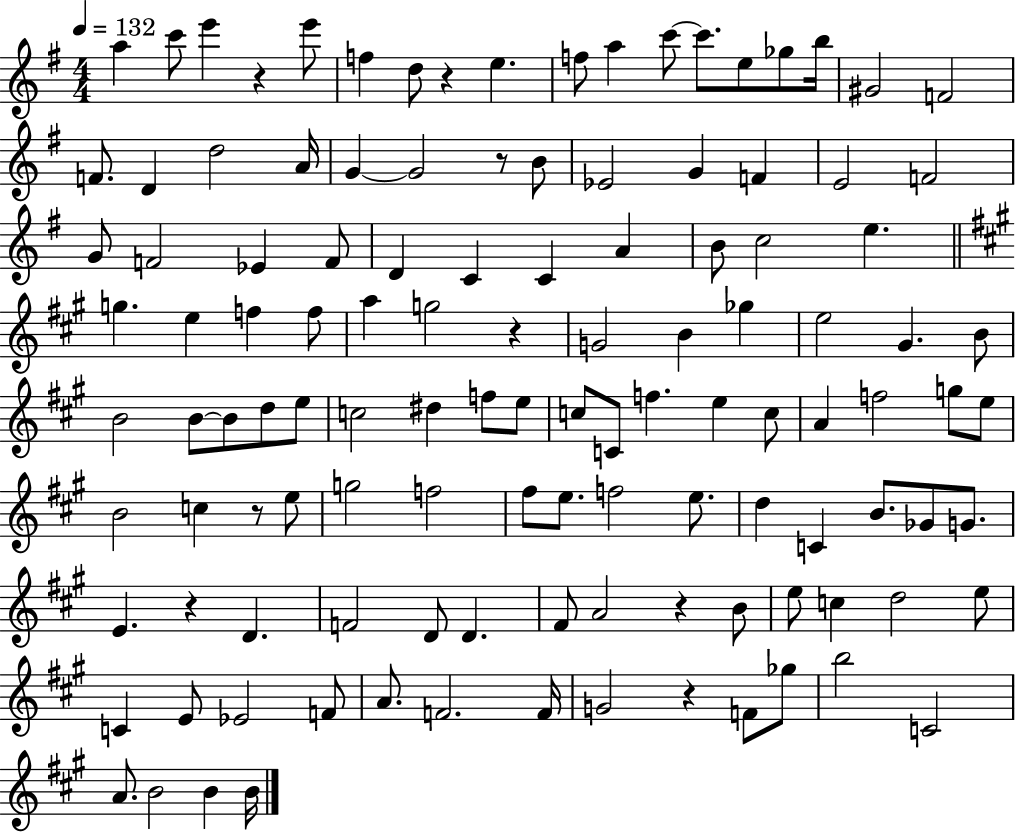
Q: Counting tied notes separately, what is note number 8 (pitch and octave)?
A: F5